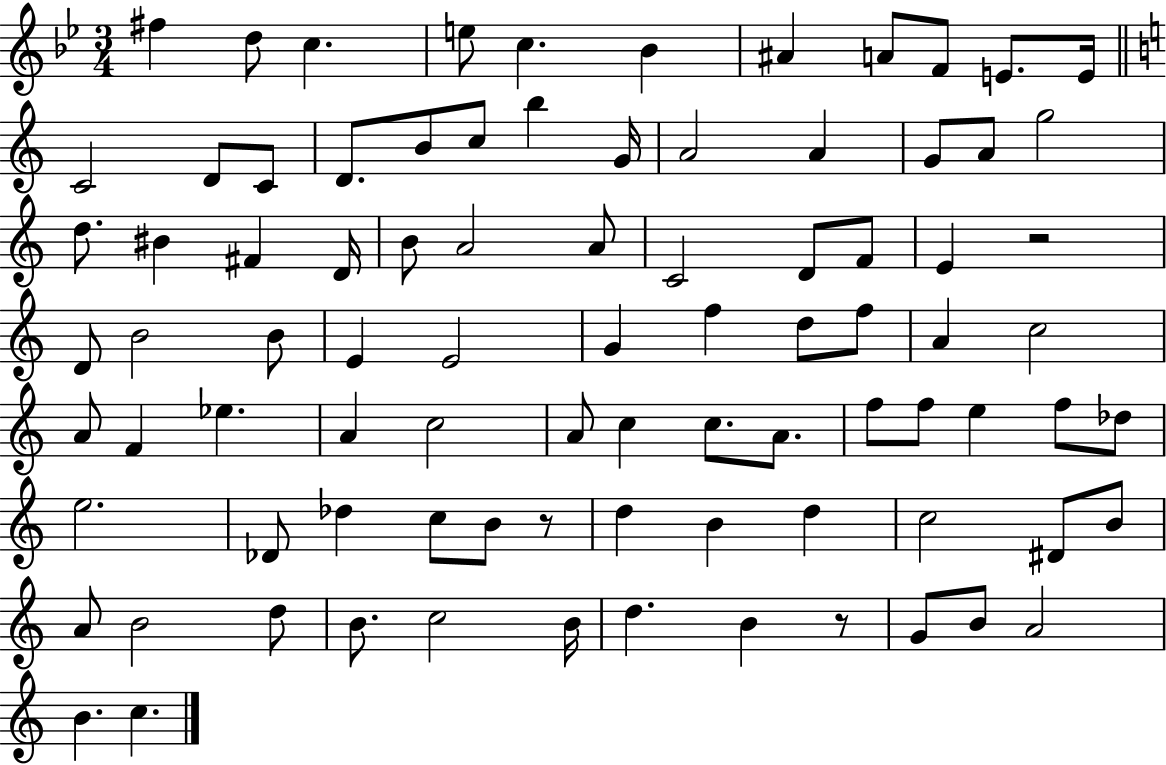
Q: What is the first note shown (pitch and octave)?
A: F#5